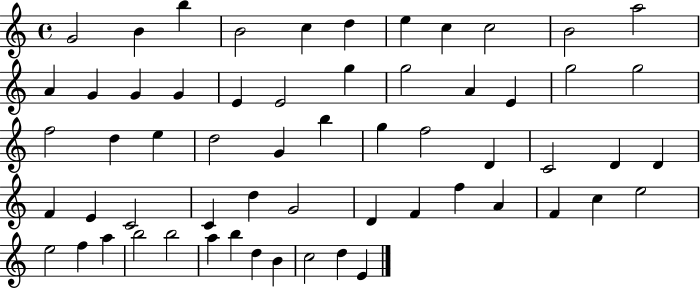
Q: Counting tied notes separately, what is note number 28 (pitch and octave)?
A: G4